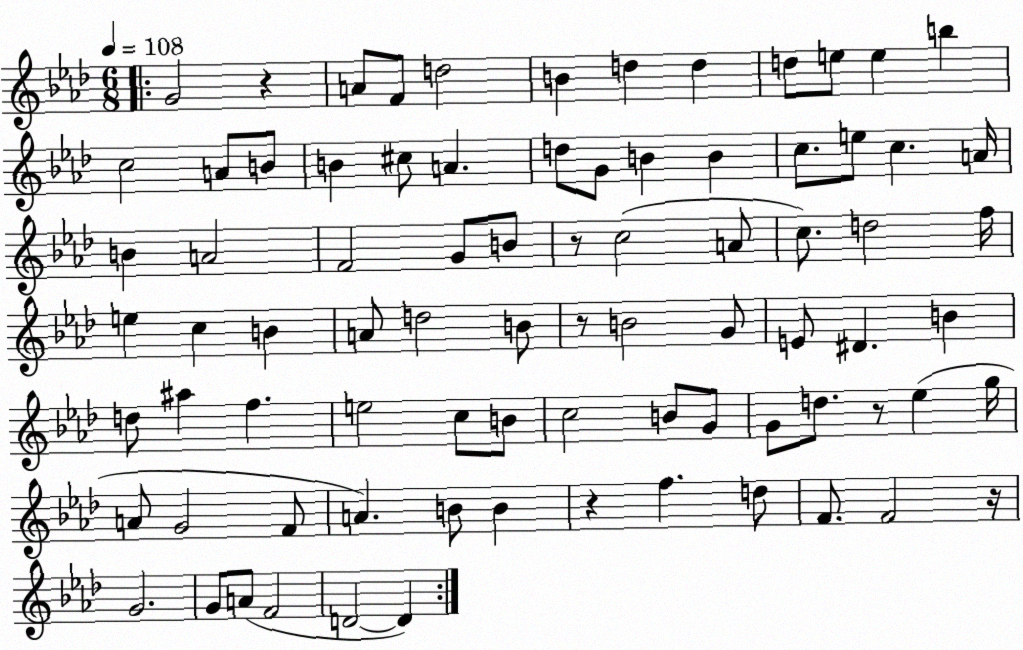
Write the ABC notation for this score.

X:1
T:
M:6/8
L:1/8
Q:1/4=108
K:Ab
|: G4 z2 | =A F =d4 | =B2 =d2 =d2 | =d =e =e2 =b2 |
c4 =A =B | =B2 ^c =A3 | =d G =B2 =B2 | c3/2 =e c3 =A/2 |
=B2 =A4 | F4 G =B | z (c4 =A | c3/2) =d4 f/2 |
=e2 c2 =B2 | =A =d4 =B | z =B4 G | =E ^D3 =B2 |
=d ^a2 f3 | =e4 c =B | c4 =B G | G =d3/2 z (e2 g/2 |
=A G4 F | =A3) =B =B2 | z2 f3 =d | F3/2 F4 z/2 |
G6 | G (=A F4 | =D4- =D2) :|